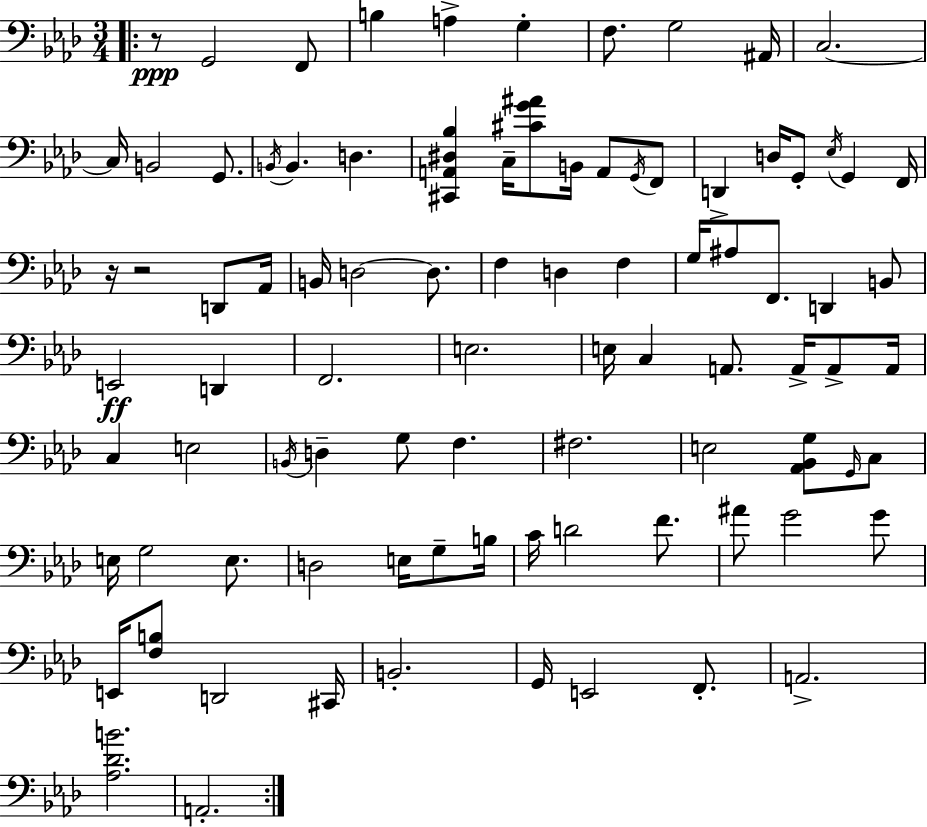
X:1
T:
M:3/4
L:1/8
K:Ab clef=bass
|: !ppp!z G,,4 F,, | =B,2 !accent!=A,2 .G,2 | F,3/2 G,4 ^A,,/2 | C,6- |
C,/2 =B,,4 G,,3/2 | {/=B,,/2} =B,,3 =D,3 | [^C,,=A,,^D,B,]2 !tenuto!=C,/2 [^CG^A] =B,,/2 =A,, {/G,,/2} F,, | !accent!=D,,2 =D,/2 .G,, {/E,/2} G,,2 F,,/2 |
z/2 z4 =D,, A,,/2 | =B,,/2 =D,4- =D,3/2 | F,2 =D,2 F,2 | G,/2 ^A, F,,3/2 =D,,2 =B,, |
!ff!=E,,4 =D,,2 | F,,6 | =E,6 | =E,/2 C,2 =A,,3/2 !accent!=A,,/2 !accent!=A,, =A,,/2 |
C,2 =E,4 | {/=B,,/2} !tenuto!=D,2 G, F,3 | ^F,6 | =E,4 [A,,B,,G,] {G,,/2} C, |
=E,/2 G,4 =E,3/2 | =D,4 =E,/2 !tenuto!G, =B,/2 | C/2 =D4 F3/2 | ^A G4 G |
=E,,/2 [F,=B,] =D,,4 ^C,,/2 | .=B,,6 | G,,/2 =E,,4 .F,,3/2 | !accent!=A,,6 |
[A,D=B]6 | .=A,,6 :|